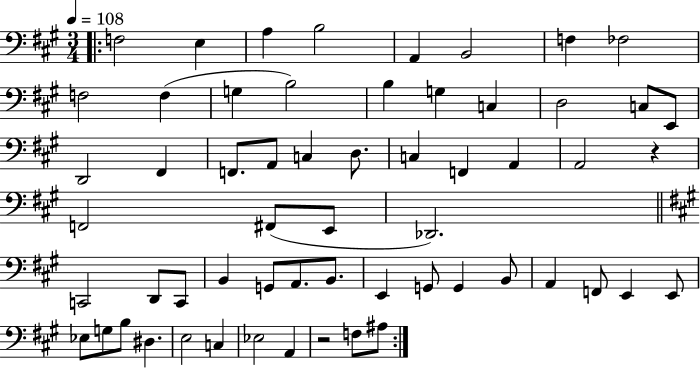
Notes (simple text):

F3/h E3/q A3/q B3/h A2/q B2/h F3/q Fb3/h F3/h F3/q G3/q B3/h B3/q G3/q C3/q D3/h C3/e E2/e D2/h F#2/q F2/e. A2/e C3/q D3/e. C3/q F2/q A2/q A2/h R/q F2/h F#2/e E2/e Db2/h. C2/h D2/e C2/e B2/q G2/e A2/e. B2/e. E2/q G2/e G2/q B2/e A2/q F2/e E2/q E2/e Eb3/e G3/e B3/e D#3/q. E3/h C3/q Eb3/h A2/q R/h F3/e A#3/e